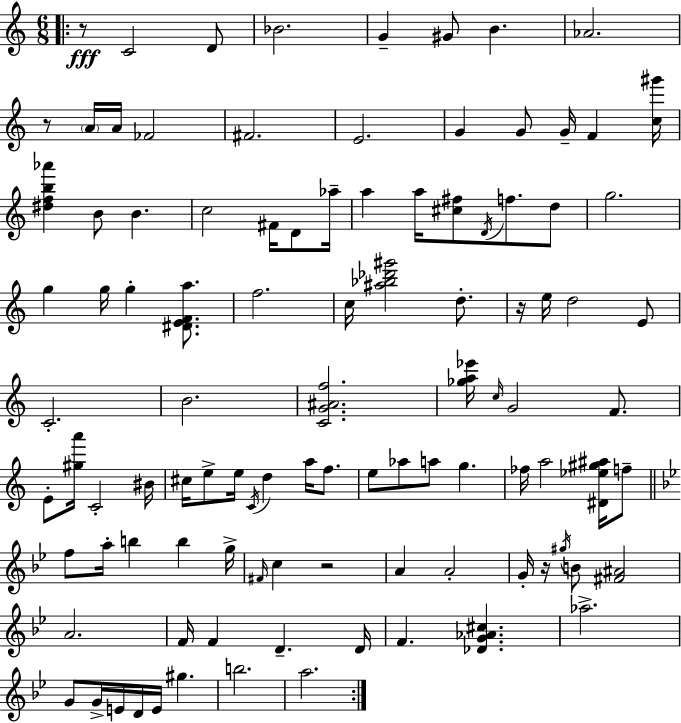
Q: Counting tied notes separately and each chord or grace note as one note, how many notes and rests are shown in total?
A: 102